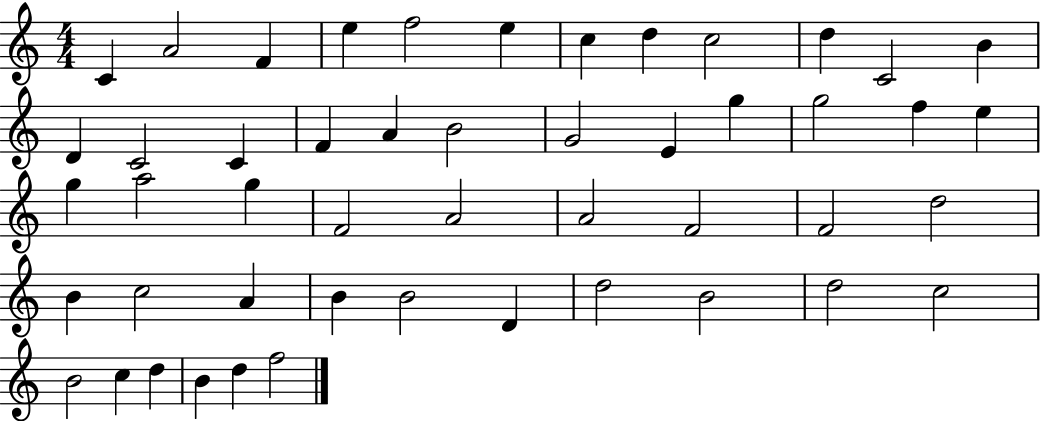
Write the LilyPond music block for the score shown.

{
  \clef treble
  \numericTimeSignature
  \time 4/4
  \key c \major
  c'4 a'2 f'4 | e''4 f''2 e''4 | c''4 d''4 c''2 | d''4 c'2 b'4 | \break d'4 c'2 c'4 | f'4 a'4 b'2 | g'2 e'4 g''4 | g''2 f''4 e''4 | \break g''4 a''2 g''4 | f'2 a'2 | a'2 f'2 | f'2 d''2 | \break b'4 c''2 a'4 | b'4 b'2 d'4 | d''2 b'2 | d''2 c''2 | \break b'2 c''4 d''4 | b'4 d''4 f''2 | \bar "|."
}